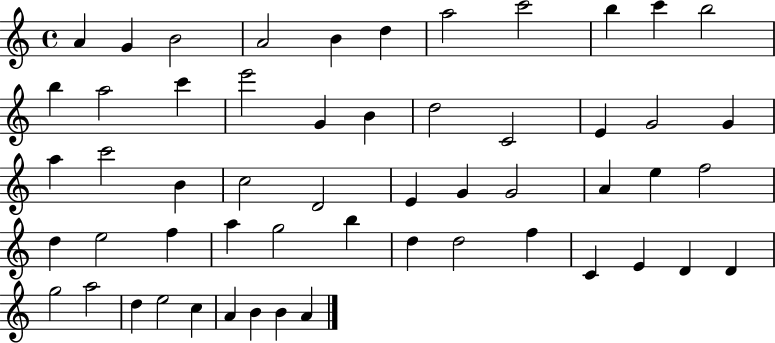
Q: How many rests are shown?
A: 0